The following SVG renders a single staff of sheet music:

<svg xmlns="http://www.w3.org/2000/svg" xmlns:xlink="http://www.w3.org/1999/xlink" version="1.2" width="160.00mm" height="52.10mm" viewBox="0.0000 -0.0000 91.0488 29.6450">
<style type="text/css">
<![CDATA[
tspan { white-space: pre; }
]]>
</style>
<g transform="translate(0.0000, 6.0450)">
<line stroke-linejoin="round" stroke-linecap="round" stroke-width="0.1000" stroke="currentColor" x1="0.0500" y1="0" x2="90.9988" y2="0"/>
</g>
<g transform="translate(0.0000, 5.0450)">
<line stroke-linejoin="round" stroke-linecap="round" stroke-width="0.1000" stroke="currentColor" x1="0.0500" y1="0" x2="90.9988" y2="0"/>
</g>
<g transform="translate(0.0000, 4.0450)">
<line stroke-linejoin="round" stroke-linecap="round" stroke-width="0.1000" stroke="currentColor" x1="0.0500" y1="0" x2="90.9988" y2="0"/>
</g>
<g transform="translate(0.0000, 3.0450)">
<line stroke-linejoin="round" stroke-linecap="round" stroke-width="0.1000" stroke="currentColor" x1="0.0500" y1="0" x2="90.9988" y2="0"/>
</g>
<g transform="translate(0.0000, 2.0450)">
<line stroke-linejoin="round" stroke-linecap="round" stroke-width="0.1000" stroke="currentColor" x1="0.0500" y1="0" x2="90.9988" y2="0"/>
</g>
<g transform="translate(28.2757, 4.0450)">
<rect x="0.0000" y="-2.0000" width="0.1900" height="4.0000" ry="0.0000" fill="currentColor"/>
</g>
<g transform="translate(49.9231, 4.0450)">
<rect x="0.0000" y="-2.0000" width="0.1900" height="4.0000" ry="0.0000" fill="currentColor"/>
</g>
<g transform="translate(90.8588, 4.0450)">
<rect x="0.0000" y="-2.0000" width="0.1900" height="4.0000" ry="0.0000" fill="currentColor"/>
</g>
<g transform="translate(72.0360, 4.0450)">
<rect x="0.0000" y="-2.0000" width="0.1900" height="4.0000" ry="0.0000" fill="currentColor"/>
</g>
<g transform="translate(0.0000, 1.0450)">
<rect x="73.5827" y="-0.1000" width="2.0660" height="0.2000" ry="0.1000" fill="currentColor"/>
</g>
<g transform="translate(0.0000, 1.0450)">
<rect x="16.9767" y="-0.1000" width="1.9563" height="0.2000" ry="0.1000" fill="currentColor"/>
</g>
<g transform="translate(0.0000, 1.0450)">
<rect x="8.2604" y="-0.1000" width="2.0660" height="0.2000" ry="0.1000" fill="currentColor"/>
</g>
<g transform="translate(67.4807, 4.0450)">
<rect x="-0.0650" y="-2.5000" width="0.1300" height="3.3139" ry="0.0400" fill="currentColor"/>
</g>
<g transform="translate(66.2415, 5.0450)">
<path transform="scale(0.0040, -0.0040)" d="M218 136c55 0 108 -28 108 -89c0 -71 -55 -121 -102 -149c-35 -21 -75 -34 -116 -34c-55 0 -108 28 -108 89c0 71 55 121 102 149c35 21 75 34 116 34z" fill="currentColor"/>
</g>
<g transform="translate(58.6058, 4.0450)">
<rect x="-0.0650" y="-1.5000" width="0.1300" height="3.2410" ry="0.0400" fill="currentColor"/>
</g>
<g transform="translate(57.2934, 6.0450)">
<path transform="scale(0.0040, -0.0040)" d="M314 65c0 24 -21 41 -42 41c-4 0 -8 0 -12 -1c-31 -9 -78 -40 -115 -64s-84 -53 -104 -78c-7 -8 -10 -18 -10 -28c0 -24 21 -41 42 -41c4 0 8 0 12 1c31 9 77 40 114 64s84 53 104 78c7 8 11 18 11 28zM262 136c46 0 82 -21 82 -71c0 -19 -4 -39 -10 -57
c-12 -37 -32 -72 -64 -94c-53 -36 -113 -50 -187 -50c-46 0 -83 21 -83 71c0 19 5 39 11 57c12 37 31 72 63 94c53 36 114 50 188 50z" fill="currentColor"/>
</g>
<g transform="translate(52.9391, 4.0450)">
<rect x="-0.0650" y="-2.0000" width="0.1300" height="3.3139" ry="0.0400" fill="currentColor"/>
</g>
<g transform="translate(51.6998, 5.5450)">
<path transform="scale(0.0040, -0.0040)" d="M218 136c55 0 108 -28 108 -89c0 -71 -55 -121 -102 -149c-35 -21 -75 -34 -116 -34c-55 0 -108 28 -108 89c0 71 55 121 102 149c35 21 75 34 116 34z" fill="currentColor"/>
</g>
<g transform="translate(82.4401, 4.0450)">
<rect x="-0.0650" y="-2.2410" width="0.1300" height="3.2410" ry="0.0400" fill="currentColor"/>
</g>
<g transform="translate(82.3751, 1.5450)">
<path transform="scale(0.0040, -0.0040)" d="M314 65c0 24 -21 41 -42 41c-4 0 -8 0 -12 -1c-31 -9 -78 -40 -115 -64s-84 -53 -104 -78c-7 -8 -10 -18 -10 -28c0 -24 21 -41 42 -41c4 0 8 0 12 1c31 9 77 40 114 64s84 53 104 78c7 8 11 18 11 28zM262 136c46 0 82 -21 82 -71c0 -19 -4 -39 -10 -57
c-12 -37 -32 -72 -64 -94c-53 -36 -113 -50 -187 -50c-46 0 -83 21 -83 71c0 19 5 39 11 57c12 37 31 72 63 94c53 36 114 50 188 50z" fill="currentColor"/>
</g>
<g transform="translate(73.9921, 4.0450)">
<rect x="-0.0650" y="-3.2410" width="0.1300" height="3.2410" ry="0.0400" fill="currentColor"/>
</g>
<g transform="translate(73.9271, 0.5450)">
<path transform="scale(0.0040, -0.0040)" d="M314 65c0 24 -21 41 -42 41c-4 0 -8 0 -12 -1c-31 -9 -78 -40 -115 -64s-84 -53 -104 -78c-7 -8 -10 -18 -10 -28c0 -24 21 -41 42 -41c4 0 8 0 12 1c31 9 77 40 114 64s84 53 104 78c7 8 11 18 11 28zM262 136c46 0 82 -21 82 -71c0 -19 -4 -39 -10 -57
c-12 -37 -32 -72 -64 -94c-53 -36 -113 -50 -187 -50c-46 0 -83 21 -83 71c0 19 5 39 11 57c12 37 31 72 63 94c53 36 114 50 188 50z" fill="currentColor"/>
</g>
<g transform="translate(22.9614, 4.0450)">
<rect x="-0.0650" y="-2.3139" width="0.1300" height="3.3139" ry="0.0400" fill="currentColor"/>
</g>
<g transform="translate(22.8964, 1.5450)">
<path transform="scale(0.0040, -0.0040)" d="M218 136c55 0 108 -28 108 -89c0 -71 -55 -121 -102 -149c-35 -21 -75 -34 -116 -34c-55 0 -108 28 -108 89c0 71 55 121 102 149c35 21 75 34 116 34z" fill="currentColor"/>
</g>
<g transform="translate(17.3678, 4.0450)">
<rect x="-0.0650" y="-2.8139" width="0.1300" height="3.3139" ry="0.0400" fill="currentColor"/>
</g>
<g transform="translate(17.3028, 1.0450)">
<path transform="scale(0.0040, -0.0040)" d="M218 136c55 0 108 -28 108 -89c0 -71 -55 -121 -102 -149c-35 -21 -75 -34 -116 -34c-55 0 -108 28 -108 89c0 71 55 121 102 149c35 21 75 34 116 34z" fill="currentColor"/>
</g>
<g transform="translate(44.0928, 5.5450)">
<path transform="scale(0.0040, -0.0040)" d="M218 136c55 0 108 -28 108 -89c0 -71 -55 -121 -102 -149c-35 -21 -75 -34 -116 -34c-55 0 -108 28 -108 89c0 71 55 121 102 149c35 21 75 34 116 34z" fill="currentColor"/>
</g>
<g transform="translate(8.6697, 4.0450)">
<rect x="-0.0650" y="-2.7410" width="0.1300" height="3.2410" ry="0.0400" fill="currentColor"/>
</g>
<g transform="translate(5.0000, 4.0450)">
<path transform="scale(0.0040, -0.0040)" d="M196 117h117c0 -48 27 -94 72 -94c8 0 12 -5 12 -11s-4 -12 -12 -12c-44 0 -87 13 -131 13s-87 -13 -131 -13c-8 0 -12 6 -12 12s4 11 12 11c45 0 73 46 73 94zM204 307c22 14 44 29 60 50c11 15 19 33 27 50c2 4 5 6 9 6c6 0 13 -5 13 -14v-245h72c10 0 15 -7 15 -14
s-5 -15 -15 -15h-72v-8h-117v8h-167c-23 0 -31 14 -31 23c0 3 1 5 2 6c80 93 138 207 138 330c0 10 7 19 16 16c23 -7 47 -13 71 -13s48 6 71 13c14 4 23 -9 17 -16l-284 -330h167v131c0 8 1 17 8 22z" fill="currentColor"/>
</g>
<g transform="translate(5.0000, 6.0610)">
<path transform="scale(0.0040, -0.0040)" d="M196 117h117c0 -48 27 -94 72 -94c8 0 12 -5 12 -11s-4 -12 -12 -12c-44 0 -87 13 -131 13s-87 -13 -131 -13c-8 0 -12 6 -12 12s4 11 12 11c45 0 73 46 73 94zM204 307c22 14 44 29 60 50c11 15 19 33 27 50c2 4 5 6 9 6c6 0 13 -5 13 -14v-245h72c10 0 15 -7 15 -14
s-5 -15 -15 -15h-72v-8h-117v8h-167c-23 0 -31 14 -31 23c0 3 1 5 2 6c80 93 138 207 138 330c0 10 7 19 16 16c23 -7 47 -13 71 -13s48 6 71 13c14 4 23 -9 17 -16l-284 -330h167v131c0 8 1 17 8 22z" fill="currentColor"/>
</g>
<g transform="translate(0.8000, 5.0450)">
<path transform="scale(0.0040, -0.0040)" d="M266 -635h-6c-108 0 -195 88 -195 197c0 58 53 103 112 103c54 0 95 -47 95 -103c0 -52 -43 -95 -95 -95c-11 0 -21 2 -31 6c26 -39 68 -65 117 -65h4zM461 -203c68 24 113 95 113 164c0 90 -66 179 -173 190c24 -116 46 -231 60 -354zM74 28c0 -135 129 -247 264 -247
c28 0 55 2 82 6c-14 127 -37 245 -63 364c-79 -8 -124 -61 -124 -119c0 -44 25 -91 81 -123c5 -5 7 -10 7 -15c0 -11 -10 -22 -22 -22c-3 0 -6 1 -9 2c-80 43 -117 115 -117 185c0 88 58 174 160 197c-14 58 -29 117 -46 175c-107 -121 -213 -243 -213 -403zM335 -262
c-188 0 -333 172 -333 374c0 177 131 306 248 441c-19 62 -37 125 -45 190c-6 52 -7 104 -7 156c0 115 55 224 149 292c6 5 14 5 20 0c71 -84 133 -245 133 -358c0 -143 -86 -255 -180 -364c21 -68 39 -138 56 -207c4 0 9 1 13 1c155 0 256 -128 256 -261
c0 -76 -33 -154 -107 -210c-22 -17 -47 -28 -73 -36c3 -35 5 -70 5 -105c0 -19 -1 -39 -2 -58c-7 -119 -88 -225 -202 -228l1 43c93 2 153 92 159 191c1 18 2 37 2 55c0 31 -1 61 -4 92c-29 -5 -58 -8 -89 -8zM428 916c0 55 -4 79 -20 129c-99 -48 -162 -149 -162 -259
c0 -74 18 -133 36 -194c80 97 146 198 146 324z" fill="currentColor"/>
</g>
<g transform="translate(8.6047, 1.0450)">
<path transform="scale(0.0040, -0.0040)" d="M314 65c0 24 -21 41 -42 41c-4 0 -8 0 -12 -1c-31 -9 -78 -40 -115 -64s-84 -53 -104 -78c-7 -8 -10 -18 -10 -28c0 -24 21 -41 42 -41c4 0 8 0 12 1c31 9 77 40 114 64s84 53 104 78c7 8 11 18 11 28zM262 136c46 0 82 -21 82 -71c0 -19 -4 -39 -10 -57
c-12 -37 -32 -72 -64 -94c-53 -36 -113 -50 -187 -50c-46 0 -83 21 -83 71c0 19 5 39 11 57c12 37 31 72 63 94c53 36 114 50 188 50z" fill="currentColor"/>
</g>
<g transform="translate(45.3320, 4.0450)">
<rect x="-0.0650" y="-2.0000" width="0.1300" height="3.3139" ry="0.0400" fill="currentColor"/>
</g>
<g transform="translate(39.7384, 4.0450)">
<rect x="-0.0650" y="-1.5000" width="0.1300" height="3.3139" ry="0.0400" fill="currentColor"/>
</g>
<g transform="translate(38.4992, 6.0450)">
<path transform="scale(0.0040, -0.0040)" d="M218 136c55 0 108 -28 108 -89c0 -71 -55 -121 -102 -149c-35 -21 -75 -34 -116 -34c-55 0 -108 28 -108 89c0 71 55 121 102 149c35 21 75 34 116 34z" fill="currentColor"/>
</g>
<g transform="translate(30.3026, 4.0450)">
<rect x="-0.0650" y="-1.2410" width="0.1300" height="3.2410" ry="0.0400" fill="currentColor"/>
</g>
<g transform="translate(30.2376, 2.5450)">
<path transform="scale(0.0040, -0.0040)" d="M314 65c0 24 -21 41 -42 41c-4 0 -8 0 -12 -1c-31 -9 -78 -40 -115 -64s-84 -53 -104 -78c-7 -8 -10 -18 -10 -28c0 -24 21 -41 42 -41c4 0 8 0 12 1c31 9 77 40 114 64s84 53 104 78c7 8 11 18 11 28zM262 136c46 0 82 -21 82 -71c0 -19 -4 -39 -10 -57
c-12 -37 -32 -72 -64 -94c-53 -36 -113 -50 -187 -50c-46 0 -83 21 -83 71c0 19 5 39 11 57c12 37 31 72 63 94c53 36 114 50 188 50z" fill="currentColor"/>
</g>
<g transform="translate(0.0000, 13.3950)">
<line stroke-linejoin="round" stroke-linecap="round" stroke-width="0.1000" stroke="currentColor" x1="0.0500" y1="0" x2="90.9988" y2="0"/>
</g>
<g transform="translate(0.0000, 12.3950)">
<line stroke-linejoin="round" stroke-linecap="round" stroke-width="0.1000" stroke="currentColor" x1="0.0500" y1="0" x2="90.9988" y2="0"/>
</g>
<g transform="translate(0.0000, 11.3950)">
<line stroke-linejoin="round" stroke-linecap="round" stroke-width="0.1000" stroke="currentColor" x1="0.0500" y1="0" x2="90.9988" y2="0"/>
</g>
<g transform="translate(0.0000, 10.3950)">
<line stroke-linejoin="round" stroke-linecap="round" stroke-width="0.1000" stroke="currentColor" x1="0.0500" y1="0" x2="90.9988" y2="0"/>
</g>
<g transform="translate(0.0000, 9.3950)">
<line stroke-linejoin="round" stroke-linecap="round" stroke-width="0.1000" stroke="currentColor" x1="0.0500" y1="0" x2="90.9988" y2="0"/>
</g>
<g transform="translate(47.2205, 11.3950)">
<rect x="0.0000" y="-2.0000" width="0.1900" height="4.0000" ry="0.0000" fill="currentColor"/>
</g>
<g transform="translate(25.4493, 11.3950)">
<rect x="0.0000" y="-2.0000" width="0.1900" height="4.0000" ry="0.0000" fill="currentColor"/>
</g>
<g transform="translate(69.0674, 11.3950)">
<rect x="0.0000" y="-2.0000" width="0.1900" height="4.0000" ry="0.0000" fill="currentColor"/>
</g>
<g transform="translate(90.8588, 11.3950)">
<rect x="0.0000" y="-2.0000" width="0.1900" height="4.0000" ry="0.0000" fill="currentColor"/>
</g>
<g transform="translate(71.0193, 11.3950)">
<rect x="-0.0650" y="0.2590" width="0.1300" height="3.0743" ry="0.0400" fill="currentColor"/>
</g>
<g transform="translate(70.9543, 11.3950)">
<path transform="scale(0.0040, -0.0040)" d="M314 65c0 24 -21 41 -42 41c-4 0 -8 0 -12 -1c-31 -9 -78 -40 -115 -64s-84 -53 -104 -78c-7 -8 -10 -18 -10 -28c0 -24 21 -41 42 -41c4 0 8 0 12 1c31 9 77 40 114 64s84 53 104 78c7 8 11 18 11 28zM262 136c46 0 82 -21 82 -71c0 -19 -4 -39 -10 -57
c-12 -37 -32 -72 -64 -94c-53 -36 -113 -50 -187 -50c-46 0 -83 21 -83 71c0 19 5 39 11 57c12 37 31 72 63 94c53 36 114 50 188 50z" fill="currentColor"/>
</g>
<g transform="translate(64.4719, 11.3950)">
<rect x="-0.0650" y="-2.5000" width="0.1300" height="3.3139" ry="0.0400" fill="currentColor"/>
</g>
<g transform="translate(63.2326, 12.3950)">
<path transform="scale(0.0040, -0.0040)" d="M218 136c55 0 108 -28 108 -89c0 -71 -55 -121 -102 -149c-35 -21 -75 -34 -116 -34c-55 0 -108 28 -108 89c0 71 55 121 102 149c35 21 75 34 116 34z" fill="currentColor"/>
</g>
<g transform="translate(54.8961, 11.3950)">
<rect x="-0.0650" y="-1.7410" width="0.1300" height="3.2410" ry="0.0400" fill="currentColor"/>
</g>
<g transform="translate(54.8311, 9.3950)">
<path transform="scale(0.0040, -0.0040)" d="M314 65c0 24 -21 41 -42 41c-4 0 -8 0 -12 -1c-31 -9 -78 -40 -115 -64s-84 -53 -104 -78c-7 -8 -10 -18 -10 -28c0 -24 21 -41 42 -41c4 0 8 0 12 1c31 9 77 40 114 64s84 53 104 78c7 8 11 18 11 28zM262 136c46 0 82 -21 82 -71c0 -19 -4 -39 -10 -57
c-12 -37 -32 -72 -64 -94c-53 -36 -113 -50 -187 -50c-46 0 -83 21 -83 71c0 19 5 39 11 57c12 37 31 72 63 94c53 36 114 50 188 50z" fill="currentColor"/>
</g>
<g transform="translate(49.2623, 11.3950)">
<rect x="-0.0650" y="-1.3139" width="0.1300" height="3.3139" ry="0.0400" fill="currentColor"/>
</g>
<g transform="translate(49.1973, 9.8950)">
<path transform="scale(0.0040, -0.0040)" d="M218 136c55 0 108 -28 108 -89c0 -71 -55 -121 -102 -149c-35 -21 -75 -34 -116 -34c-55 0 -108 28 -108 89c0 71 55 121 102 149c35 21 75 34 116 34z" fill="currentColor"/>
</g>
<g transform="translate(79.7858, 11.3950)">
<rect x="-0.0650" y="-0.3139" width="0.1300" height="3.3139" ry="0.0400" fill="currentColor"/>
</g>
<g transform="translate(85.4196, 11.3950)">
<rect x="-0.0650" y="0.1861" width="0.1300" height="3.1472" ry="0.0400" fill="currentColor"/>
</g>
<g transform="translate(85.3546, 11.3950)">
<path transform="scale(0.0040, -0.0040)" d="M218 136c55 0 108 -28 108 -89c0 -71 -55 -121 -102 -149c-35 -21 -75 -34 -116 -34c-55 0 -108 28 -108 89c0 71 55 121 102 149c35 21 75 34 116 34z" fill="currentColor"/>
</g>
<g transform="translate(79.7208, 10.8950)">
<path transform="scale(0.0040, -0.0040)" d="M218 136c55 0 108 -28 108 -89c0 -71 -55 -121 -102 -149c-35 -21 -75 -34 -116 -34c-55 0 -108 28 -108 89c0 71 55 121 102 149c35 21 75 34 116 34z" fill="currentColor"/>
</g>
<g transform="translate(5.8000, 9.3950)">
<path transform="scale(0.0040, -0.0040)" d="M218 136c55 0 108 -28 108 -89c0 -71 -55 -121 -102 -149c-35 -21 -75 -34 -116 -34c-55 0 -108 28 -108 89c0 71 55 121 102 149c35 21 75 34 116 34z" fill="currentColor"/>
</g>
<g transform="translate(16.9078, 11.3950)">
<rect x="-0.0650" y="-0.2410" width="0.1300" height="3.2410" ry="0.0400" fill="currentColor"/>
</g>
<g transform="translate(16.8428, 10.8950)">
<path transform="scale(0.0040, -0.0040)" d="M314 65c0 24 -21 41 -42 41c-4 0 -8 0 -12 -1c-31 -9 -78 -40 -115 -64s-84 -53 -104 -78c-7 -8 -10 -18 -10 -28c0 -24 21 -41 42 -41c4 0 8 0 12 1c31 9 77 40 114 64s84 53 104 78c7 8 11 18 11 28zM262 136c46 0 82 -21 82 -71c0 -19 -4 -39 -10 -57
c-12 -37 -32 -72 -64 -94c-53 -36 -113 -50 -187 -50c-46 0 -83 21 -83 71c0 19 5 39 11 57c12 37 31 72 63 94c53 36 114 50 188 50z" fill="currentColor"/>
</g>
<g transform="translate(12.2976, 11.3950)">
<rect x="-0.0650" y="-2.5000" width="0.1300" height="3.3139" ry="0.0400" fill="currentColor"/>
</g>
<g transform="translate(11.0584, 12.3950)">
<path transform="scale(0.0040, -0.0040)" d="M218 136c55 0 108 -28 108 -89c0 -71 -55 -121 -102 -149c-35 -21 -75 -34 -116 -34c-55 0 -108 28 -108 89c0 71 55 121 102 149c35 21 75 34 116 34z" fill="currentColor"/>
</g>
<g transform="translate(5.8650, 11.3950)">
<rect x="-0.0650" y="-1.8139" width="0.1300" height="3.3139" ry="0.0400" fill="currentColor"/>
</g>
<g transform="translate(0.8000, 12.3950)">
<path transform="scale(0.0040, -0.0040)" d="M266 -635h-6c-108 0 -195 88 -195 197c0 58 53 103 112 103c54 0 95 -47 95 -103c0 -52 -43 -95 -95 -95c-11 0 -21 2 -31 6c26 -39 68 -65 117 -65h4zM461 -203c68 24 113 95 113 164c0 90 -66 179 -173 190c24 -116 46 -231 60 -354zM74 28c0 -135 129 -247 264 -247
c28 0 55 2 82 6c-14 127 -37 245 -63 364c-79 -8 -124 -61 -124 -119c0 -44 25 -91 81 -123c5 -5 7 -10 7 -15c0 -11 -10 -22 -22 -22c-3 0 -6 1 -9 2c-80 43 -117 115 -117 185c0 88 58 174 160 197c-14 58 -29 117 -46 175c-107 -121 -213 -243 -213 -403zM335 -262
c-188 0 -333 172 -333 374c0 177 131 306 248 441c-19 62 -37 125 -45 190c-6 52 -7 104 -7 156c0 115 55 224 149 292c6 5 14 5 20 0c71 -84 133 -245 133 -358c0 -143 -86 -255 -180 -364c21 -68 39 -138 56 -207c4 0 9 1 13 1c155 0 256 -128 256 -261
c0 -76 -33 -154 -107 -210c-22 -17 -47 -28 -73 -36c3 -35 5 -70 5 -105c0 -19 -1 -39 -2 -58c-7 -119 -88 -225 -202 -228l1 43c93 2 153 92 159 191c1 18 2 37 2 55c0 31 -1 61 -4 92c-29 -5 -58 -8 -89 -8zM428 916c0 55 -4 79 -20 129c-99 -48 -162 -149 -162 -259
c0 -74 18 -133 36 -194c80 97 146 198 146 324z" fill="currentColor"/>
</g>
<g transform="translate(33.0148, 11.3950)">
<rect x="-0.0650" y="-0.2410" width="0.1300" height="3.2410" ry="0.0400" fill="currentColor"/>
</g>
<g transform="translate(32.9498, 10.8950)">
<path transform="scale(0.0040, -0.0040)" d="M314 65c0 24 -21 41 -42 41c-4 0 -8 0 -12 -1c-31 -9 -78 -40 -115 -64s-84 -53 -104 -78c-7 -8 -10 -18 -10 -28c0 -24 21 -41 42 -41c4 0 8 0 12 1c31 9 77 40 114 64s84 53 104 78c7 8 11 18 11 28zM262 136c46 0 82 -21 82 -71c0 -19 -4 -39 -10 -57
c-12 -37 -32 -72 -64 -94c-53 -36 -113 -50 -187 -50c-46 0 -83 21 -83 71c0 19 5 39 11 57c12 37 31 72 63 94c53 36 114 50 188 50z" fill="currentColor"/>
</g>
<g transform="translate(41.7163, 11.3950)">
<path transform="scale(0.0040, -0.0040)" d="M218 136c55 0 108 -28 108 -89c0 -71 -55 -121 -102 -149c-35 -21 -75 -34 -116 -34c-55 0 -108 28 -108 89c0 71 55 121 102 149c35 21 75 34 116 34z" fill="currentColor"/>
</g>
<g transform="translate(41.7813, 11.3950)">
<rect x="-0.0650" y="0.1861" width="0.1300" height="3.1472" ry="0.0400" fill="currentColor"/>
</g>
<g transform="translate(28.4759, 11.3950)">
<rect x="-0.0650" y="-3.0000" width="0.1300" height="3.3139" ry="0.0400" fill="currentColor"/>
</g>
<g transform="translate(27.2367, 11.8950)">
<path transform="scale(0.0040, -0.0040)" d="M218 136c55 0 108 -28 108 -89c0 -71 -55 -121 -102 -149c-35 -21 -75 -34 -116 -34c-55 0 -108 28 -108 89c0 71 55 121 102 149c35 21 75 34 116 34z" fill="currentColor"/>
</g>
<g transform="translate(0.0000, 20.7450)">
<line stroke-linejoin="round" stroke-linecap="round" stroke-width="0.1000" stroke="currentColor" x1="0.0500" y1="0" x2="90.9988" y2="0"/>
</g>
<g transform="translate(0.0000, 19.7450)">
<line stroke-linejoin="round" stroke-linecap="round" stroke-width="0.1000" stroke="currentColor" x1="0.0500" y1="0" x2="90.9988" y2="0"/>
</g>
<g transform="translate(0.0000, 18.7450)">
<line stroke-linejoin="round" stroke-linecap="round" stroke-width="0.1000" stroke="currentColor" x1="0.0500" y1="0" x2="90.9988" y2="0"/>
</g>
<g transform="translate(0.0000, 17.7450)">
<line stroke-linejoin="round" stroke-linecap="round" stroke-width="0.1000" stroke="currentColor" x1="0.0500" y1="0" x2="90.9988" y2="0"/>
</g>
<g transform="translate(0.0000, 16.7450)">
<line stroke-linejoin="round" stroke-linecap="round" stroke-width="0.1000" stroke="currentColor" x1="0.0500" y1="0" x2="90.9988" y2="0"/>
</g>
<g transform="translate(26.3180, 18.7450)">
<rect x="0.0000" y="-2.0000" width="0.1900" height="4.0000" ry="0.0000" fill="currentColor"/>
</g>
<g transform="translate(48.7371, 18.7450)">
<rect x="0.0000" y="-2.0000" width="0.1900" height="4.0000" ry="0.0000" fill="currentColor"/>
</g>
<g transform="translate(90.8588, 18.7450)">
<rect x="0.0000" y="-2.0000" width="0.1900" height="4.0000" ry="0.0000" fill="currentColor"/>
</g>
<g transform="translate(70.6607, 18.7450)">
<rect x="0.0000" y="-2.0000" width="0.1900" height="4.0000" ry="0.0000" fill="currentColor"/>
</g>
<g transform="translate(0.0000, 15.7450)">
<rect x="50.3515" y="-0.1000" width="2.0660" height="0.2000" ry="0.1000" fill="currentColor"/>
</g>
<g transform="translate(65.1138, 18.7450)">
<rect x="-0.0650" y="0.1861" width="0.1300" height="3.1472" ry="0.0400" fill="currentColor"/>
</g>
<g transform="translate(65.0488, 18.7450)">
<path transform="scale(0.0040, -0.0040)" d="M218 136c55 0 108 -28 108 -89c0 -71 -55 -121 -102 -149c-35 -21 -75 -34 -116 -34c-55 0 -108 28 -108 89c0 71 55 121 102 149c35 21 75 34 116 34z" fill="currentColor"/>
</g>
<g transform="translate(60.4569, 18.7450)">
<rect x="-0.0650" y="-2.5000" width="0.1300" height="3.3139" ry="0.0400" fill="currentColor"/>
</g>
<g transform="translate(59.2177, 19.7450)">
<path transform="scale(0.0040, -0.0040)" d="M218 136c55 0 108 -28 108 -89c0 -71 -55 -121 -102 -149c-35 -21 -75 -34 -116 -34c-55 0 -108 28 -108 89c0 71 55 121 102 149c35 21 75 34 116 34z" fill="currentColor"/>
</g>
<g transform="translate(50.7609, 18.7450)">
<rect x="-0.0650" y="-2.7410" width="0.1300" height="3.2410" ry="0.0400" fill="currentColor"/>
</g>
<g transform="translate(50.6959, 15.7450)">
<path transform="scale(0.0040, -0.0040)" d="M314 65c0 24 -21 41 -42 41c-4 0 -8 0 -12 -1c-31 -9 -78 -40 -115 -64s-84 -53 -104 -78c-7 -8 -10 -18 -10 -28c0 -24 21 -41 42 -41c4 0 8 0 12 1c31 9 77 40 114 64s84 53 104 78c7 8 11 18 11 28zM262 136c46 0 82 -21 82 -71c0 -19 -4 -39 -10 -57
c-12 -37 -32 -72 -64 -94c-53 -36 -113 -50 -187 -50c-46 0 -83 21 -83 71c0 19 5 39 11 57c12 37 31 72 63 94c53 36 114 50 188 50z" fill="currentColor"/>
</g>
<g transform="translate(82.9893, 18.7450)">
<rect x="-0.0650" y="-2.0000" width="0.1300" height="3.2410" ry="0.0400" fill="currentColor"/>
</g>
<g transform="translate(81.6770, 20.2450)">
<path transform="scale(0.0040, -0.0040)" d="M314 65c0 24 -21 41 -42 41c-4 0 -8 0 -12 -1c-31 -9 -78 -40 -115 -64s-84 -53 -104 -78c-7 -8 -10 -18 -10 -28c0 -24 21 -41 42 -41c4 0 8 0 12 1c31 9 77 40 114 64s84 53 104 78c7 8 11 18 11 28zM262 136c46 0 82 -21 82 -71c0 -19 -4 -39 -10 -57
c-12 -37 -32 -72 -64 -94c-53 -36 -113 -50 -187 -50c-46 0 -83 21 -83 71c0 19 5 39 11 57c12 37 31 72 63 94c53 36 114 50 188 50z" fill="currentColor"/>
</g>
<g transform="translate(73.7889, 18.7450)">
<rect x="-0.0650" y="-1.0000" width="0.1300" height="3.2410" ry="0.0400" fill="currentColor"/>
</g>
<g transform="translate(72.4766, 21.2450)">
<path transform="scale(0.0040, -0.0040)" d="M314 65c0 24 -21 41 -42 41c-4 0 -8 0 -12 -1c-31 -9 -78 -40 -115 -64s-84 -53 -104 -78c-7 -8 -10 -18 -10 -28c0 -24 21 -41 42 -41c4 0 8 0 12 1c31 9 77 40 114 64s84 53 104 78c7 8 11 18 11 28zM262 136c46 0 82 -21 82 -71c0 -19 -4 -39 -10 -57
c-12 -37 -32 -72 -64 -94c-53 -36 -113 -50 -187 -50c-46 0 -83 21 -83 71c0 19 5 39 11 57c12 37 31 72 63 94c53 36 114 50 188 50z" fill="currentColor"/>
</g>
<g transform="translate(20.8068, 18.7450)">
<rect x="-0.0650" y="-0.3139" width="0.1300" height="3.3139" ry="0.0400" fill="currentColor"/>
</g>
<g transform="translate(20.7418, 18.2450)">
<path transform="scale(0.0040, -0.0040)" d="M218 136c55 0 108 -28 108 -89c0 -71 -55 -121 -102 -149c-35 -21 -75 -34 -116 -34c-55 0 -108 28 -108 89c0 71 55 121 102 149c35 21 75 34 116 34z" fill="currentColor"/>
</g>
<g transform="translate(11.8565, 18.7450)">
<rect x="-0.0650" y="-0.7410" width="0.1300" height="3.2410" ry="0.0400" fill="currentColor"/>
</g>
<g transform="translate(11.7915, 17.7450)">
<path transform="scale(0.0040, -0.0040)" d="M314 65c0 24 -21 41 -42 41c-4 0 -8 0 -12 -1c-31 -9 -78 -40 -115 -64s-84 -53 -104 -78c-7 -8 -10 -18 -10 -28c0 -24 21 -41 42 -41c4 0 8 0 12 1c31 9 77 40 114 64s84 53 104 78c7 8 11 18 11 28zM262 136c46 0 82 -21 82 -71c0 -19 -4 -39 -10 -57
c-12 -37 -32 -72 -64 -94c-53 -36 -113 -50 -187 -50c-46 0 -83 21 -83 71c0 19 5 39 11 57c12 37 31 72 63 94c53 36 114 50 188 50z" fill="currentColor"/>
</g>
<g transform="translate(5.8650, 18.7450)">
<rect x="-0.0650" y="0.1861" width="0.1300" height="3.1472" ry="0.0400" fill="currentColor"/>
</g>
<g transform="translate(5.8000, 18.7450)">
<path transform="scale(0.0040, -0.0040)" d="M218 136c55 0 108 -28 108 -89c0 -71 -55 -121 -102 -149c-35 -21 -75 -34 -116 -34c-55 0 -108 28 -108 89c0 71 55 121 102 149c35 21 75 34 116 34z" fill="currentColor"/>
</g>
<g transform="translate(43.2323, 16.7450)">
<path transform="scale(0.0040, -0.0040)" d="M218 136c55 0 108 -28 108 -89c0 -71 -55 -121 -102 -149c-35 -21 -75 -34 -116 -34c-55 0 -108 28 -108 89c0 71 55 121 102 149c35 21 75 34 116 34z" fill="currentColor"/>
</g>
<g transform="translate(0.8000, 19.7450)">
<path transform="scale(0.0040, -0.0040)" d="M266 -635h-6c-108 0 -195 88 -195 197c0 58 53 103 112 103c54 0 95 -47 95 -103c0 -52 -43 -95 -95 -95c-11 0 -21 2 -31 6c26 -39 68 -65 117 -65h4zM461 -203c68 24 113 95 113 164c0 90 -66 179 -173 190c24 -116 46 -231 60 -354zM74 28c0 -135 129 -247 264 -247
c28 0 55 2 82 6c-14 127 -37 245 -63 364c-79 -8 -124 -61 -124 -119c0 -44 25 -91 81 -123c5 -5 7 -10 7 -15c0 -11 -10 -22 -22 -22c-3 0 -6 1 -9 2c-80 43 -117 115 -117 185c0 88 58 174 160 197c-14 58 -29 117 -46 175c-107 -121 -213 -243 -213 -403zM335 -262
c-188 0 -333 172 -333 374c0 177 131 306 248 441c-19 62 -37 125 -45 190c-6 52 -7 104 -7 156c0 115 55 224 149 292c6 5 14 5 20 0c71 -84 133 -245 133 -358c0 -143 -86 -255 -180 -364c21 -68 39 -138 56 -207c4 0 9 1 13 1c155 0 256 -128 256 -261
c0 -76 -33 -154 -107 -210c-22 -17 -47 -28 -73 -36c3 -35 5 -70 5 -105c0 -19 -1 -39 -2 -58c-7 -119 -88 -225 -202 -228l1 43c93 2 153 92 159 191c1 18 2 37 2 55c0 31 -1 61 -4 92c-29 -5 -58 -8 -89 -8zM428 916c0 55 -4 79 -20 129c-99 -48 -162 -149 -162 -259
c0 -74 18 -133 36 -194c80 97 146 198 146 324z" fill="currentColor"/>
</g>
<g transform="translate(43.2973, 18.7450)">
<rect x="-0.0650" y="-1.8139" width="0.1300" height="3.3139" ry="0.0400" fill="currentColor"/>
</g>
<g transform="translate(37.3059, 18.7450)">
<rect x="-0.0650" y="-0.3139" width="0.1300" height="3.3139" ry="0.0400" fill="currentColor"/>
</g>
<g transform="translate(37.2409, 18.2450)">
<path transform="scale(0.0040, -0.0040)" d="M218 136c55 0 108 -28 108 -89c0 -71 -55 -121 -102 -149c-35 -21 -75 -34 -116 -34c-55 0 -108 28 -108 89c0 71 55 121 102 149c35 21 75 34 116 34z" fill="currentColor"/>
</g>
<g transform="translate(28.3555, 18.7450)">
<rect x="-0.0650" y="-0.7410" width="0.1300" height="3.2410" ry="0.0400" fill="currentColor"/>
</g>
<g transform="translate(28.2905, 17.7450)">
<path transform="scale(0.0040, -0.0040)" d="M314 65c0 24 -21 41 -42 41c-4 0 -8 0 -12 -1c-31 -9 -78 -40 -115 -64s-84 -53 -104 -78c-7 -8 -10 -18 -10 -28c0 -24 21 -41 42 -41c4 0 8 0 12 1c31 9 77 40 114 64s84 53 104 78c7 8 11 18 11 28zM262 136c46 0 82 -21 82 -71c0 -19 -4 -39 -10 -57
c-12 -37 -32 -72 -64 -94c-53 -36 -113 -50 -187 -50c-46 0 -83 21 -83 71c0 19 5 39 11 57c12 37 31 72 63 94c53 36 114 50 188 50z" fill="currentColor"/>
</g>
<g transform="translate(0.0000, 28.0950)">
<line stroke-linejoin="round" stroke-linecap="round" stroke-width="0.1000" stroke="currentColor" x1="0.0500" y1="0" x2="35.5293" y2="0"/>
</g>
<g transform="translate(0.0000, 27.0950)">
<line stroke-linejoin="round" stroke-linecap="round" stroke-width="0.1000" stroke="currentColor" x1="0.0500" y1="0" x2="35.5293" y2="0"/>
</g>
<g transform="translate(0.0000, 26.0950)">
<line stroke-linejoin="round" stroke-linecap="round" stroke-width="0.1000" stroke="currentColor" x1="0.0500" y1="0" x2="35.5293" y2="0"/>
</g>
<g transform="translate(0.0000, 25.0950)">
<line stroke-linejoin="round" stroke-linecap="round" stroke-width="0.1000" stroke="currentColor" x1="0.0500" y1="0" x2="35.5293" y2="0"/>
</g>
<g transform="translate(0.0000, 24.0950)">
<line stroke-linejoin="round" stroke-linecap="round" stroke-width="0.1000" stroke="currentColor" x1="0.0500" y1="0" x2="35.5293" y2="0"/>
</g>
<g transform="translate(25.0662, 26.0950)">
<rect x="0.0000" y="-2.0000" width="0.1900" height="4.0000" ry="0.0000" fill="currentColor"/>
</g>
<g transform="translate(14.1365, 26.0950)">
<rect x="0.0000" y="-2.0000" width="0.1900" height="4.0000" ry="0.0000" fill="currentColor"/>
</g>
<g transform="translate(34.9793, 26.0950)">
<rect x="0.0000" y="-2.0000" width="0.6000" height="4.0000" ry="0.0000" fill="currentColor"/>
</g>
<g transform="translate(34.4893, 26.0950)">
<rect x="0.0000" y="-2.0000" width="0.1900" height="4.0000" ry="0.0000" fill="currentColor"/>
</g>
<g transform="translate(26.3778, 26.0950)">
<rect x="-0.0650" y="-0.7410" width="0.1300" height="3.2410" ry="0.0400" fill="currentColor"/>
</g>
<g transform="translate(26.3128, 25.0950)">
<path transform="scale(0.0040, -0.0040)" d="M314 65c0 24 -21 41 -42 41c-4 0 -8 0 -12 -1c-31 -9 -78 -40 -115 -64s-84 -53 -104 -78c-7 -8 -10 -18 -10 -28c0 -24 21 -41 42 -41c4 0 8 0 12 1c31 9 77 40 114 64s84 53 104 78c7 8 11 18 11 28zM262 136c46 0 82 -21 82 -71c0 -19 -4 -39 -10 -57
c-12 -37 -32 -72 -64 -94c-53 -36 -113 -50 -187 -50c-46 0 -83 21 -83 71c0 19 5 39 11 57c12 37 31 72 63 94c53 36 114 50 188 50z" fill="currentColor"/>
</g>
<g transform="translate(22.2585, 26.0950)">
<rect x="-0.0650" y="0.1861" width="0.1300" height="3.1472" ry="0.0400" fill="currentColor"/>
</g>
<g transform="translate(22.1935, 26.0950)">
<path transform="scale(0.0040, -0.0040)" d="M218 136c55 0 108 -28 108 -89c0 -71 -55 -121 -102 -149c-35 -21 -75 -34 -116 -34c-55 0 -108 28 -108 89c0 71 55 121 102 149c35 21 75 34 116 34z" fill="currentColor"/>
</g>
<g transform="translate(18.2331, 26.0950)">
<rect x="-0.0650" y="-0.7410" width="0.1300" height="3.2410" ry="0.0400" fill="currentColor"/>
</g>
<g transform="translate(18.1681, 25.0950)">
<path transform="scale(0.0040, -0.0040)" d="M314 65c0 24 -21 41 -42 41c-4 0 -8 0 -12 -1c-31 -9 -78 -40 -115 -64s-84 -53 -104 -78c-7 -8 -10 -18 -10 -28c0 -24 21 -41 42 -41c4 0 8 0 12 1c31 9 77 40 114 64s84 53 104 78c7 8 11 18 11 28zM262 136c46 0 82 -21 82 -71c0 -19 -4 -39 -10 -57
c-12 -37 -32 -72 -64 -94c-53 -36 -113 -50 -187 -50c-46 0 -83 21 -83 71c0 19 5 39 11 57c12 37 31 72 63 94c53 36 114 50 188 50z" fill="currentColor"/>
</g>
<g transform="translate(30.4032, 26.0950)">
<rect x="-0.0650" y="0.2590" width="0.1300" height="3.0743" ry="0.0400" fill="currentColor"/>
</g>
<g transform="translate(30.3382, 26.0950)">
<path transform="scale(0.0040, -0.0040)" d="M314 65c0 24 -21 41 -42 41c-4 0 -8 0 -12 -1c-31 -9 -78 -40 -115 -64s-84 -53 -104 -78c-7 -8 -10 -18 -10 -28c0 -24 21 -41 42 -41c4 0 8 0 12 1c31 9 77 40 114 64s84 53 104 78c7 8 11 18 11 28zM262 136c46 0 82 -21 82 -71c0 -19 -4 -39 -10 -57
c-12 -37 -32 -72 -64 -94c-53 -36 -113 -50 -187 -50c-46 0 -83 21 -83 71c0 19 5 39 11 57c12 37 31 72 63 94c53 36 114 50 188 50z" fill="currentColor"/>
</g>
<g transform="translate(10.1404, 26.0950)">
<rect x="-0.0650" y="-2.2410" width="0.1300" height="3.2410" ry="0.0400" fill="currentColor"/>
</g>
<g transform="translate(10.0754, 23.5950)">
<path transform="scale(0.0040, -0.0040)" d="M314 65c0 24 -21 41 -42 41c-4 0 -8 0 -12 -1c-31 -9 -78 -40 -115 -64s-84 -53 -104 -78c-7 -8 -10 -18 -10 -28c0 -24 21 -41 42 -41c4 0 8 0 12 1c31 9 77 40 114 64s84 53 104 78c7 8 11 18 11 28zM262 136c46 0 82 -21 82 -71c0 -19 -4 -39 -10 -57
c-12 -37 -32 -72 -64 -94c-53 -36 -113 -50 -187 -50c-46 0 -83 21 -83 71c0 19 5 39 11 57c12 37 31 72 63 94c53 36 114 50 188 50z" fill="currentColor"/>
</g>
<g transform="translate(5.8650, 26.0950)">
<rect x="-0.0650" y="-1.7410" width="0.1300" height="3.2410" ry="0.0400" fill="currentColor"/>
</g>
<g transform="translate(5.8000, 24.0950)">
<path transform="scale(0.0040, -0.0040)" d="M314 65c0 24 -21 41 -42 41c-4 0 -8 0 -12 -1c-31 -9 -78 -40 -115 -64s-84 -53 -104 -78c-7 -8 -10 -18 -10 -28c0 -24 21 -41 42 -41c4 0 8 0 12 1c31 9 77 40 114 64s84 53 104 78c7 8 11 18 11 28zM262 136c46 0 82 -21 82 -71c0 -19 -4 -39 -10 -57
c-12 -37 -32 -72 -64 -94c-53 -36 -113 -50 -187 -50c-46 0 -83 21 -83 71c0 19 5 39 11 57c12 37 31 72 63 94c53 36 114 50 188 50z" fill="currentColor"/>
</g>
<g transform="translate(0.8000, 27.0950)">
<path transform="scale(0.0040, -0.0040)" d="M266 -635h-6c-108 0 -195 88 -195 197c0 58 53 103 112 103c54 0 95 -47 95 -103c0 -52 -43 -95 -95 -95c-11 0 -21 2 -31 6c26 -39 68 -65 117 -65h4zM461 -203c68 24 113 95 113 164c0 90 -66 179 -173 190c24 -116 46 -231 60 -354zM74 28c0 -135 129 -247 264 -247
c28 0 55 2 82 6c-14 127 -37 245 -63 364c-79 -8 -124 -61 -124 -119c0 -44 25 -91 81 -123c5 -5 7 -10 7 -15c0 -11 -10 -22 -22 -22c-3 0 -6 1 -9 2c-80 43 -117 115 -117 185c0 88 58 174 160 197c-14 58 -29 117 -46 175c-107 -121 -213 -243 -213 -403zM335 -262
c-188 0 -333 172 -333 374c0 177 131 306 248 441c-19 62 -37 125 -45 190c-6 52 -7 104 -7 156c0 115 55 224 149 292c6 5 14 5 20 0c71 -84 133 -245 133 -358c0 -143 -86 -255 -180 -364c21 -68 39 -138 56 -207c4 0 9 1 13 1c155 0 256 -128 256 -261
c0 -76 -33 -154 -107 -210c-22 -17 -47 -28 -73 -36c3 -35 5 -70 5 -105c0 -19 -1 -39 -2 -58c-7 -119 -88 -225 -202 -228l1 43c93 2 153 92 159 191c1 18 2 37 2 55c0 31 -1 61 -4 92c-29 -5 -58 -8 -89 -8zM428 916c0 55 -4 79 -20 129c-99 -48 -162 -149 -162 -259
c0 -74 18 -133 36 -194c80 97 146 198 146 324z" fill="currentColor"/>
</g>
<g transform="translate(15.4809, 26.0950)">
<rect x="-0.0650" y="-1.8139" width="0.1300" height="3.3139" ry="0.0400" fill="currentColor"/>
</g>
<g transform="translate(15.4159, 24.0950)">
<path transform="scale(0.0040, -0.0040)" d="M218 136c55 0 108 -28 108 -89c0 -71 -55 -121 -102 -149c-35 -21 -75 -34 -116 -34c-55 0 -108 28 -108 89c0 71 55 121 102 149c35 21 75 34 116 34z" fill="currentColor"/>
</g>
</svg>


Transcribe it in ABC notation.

X:1
T:
M:4/4
L:1/8
K:C
a4 a2 g2 | e4 E2 F2 | F2 E4 G2 | b4 g4 |
f2 G2 c4 | A2 c4 B2 | e2 f4 G2 | B4 c2 B2 |
B2 d4 c2 | d4 c2 f2 | a4 G2 B2 | D4 F4 |
f4 g4 | f2 d4 B2 | d4 B4 |]